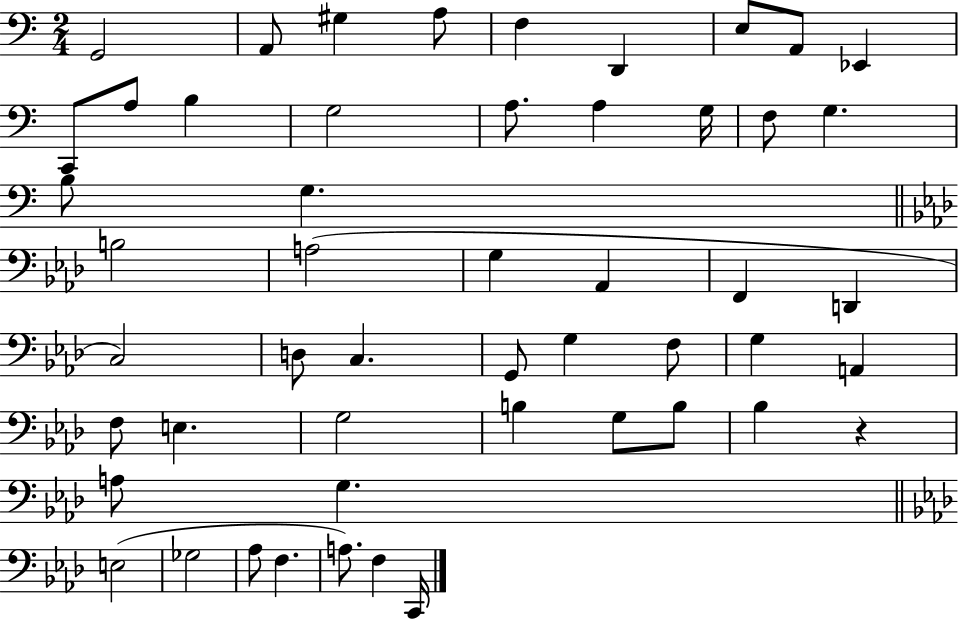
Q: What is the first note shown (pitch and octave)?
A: G2